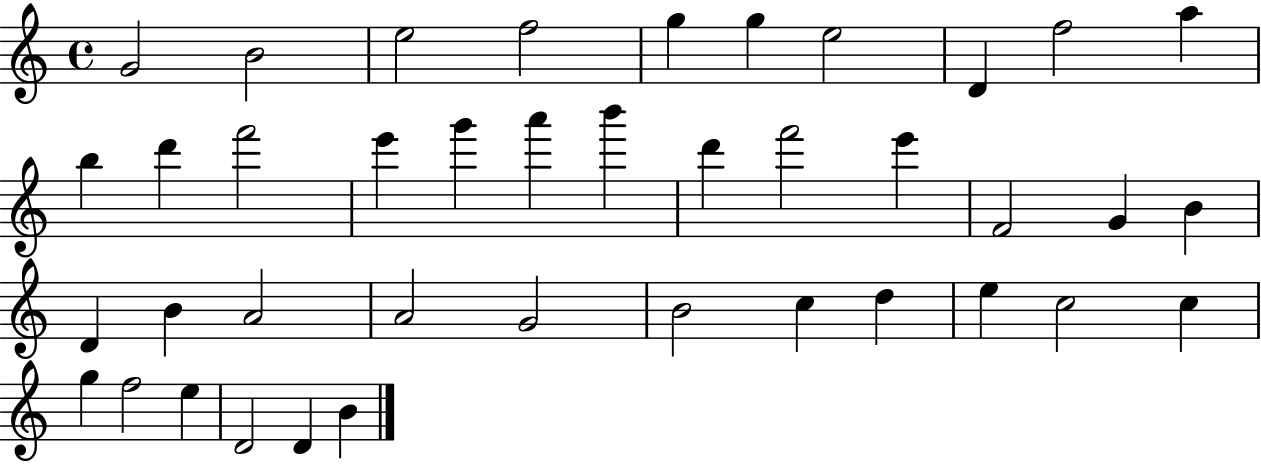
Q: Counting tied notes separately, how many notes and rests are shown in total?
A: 40